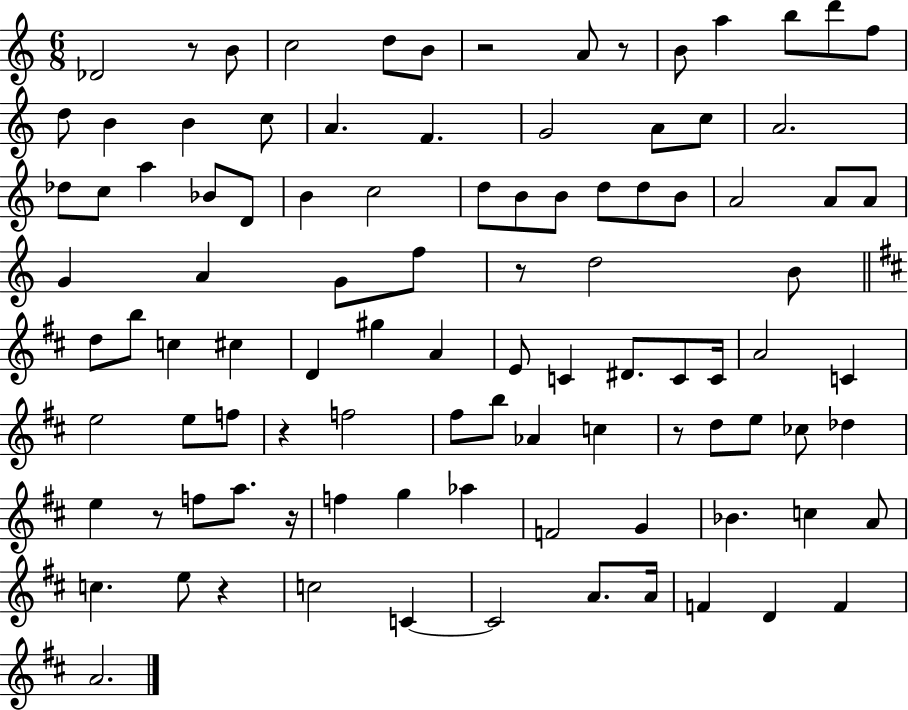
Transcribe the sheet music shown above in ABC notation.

X:1
T:
M:6/8
L:1/8
K:C
_D4 z B | c4 d B | z4 A z | B a2 b d' f |
d B2 B2 c | A3 F3 | G4 A c | A6 |
_d c a2 _B =D | B2 c4 | d B B d d B | A4 A A |
G2 A2 G f | z d4 B ||
K:Bm
d b =c2 ^c2 | D2 ^g2 A2 | E =C2 ^D3/2 =C =C/2 | A4 =C2 |
e4 e =f | z2 =f4 | f b _A2 =c2 | z d e _c _d2 |
e2 z =f a3/2 z/2 | =f2 g2 _a2 | =F4 G2 | _B3 =c2 A |
=c3 e z2 | =c4 =C2- | =C4 A3/2 A/2 | =F2 D2 =F2 |
A6 |]